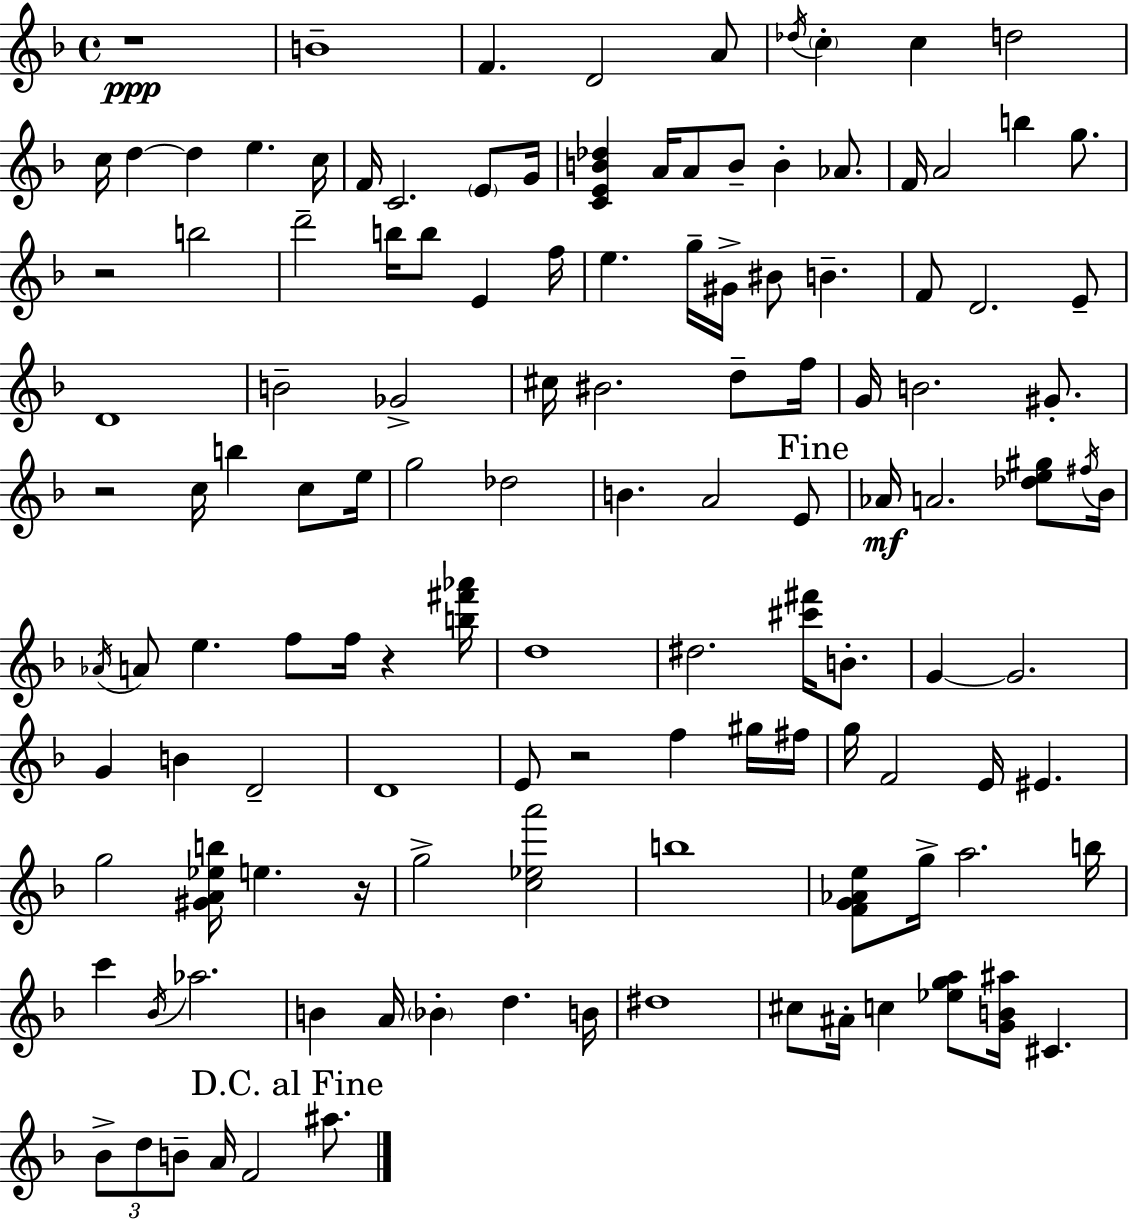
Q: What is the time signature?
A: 4/4